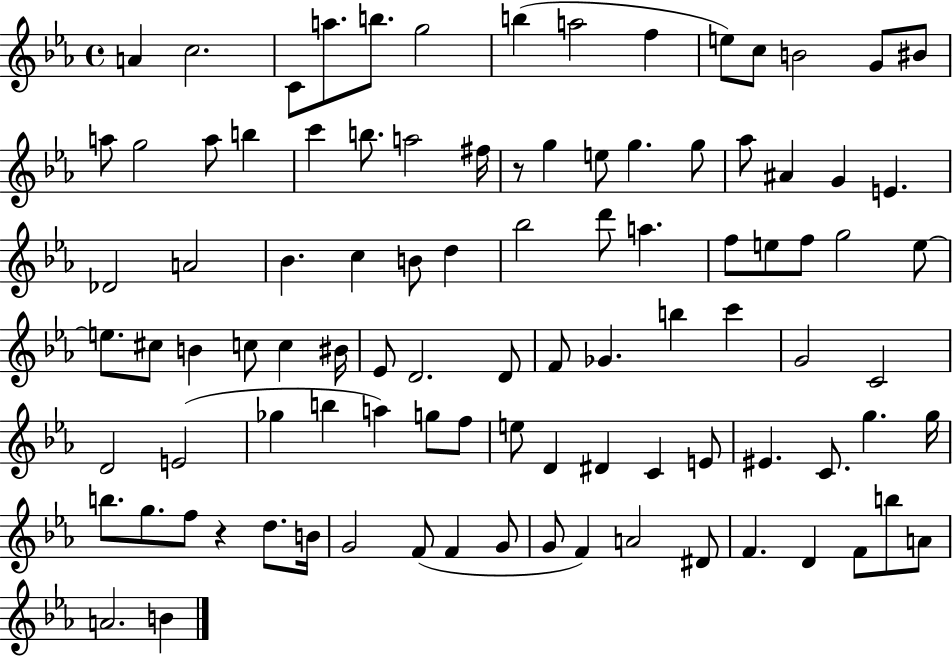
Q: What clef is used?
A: treble